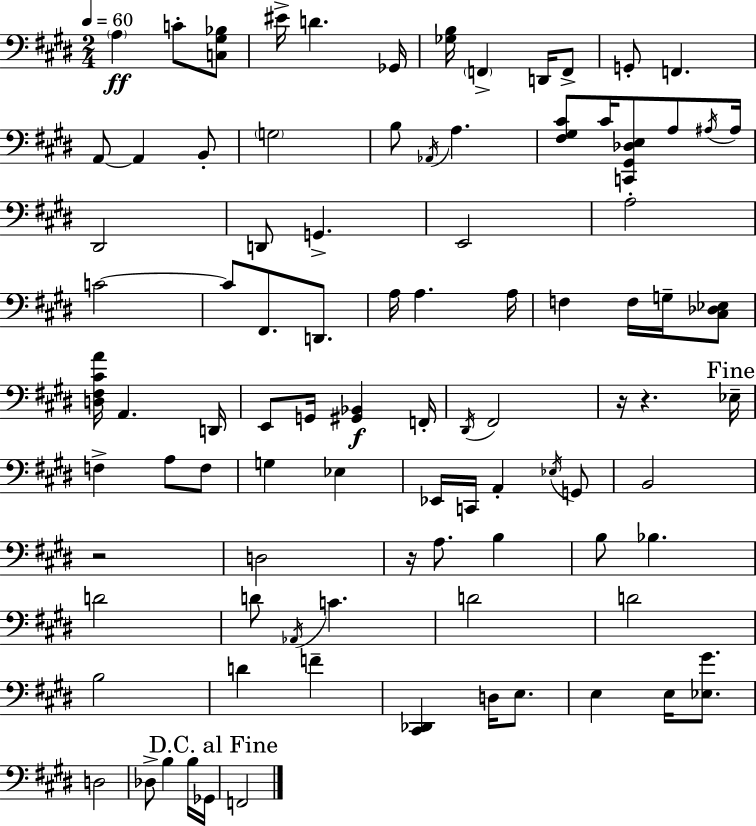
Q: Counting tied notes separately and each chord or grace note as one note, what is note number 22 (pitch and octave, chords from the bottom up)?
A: [C2,G#2,Db3,E3]